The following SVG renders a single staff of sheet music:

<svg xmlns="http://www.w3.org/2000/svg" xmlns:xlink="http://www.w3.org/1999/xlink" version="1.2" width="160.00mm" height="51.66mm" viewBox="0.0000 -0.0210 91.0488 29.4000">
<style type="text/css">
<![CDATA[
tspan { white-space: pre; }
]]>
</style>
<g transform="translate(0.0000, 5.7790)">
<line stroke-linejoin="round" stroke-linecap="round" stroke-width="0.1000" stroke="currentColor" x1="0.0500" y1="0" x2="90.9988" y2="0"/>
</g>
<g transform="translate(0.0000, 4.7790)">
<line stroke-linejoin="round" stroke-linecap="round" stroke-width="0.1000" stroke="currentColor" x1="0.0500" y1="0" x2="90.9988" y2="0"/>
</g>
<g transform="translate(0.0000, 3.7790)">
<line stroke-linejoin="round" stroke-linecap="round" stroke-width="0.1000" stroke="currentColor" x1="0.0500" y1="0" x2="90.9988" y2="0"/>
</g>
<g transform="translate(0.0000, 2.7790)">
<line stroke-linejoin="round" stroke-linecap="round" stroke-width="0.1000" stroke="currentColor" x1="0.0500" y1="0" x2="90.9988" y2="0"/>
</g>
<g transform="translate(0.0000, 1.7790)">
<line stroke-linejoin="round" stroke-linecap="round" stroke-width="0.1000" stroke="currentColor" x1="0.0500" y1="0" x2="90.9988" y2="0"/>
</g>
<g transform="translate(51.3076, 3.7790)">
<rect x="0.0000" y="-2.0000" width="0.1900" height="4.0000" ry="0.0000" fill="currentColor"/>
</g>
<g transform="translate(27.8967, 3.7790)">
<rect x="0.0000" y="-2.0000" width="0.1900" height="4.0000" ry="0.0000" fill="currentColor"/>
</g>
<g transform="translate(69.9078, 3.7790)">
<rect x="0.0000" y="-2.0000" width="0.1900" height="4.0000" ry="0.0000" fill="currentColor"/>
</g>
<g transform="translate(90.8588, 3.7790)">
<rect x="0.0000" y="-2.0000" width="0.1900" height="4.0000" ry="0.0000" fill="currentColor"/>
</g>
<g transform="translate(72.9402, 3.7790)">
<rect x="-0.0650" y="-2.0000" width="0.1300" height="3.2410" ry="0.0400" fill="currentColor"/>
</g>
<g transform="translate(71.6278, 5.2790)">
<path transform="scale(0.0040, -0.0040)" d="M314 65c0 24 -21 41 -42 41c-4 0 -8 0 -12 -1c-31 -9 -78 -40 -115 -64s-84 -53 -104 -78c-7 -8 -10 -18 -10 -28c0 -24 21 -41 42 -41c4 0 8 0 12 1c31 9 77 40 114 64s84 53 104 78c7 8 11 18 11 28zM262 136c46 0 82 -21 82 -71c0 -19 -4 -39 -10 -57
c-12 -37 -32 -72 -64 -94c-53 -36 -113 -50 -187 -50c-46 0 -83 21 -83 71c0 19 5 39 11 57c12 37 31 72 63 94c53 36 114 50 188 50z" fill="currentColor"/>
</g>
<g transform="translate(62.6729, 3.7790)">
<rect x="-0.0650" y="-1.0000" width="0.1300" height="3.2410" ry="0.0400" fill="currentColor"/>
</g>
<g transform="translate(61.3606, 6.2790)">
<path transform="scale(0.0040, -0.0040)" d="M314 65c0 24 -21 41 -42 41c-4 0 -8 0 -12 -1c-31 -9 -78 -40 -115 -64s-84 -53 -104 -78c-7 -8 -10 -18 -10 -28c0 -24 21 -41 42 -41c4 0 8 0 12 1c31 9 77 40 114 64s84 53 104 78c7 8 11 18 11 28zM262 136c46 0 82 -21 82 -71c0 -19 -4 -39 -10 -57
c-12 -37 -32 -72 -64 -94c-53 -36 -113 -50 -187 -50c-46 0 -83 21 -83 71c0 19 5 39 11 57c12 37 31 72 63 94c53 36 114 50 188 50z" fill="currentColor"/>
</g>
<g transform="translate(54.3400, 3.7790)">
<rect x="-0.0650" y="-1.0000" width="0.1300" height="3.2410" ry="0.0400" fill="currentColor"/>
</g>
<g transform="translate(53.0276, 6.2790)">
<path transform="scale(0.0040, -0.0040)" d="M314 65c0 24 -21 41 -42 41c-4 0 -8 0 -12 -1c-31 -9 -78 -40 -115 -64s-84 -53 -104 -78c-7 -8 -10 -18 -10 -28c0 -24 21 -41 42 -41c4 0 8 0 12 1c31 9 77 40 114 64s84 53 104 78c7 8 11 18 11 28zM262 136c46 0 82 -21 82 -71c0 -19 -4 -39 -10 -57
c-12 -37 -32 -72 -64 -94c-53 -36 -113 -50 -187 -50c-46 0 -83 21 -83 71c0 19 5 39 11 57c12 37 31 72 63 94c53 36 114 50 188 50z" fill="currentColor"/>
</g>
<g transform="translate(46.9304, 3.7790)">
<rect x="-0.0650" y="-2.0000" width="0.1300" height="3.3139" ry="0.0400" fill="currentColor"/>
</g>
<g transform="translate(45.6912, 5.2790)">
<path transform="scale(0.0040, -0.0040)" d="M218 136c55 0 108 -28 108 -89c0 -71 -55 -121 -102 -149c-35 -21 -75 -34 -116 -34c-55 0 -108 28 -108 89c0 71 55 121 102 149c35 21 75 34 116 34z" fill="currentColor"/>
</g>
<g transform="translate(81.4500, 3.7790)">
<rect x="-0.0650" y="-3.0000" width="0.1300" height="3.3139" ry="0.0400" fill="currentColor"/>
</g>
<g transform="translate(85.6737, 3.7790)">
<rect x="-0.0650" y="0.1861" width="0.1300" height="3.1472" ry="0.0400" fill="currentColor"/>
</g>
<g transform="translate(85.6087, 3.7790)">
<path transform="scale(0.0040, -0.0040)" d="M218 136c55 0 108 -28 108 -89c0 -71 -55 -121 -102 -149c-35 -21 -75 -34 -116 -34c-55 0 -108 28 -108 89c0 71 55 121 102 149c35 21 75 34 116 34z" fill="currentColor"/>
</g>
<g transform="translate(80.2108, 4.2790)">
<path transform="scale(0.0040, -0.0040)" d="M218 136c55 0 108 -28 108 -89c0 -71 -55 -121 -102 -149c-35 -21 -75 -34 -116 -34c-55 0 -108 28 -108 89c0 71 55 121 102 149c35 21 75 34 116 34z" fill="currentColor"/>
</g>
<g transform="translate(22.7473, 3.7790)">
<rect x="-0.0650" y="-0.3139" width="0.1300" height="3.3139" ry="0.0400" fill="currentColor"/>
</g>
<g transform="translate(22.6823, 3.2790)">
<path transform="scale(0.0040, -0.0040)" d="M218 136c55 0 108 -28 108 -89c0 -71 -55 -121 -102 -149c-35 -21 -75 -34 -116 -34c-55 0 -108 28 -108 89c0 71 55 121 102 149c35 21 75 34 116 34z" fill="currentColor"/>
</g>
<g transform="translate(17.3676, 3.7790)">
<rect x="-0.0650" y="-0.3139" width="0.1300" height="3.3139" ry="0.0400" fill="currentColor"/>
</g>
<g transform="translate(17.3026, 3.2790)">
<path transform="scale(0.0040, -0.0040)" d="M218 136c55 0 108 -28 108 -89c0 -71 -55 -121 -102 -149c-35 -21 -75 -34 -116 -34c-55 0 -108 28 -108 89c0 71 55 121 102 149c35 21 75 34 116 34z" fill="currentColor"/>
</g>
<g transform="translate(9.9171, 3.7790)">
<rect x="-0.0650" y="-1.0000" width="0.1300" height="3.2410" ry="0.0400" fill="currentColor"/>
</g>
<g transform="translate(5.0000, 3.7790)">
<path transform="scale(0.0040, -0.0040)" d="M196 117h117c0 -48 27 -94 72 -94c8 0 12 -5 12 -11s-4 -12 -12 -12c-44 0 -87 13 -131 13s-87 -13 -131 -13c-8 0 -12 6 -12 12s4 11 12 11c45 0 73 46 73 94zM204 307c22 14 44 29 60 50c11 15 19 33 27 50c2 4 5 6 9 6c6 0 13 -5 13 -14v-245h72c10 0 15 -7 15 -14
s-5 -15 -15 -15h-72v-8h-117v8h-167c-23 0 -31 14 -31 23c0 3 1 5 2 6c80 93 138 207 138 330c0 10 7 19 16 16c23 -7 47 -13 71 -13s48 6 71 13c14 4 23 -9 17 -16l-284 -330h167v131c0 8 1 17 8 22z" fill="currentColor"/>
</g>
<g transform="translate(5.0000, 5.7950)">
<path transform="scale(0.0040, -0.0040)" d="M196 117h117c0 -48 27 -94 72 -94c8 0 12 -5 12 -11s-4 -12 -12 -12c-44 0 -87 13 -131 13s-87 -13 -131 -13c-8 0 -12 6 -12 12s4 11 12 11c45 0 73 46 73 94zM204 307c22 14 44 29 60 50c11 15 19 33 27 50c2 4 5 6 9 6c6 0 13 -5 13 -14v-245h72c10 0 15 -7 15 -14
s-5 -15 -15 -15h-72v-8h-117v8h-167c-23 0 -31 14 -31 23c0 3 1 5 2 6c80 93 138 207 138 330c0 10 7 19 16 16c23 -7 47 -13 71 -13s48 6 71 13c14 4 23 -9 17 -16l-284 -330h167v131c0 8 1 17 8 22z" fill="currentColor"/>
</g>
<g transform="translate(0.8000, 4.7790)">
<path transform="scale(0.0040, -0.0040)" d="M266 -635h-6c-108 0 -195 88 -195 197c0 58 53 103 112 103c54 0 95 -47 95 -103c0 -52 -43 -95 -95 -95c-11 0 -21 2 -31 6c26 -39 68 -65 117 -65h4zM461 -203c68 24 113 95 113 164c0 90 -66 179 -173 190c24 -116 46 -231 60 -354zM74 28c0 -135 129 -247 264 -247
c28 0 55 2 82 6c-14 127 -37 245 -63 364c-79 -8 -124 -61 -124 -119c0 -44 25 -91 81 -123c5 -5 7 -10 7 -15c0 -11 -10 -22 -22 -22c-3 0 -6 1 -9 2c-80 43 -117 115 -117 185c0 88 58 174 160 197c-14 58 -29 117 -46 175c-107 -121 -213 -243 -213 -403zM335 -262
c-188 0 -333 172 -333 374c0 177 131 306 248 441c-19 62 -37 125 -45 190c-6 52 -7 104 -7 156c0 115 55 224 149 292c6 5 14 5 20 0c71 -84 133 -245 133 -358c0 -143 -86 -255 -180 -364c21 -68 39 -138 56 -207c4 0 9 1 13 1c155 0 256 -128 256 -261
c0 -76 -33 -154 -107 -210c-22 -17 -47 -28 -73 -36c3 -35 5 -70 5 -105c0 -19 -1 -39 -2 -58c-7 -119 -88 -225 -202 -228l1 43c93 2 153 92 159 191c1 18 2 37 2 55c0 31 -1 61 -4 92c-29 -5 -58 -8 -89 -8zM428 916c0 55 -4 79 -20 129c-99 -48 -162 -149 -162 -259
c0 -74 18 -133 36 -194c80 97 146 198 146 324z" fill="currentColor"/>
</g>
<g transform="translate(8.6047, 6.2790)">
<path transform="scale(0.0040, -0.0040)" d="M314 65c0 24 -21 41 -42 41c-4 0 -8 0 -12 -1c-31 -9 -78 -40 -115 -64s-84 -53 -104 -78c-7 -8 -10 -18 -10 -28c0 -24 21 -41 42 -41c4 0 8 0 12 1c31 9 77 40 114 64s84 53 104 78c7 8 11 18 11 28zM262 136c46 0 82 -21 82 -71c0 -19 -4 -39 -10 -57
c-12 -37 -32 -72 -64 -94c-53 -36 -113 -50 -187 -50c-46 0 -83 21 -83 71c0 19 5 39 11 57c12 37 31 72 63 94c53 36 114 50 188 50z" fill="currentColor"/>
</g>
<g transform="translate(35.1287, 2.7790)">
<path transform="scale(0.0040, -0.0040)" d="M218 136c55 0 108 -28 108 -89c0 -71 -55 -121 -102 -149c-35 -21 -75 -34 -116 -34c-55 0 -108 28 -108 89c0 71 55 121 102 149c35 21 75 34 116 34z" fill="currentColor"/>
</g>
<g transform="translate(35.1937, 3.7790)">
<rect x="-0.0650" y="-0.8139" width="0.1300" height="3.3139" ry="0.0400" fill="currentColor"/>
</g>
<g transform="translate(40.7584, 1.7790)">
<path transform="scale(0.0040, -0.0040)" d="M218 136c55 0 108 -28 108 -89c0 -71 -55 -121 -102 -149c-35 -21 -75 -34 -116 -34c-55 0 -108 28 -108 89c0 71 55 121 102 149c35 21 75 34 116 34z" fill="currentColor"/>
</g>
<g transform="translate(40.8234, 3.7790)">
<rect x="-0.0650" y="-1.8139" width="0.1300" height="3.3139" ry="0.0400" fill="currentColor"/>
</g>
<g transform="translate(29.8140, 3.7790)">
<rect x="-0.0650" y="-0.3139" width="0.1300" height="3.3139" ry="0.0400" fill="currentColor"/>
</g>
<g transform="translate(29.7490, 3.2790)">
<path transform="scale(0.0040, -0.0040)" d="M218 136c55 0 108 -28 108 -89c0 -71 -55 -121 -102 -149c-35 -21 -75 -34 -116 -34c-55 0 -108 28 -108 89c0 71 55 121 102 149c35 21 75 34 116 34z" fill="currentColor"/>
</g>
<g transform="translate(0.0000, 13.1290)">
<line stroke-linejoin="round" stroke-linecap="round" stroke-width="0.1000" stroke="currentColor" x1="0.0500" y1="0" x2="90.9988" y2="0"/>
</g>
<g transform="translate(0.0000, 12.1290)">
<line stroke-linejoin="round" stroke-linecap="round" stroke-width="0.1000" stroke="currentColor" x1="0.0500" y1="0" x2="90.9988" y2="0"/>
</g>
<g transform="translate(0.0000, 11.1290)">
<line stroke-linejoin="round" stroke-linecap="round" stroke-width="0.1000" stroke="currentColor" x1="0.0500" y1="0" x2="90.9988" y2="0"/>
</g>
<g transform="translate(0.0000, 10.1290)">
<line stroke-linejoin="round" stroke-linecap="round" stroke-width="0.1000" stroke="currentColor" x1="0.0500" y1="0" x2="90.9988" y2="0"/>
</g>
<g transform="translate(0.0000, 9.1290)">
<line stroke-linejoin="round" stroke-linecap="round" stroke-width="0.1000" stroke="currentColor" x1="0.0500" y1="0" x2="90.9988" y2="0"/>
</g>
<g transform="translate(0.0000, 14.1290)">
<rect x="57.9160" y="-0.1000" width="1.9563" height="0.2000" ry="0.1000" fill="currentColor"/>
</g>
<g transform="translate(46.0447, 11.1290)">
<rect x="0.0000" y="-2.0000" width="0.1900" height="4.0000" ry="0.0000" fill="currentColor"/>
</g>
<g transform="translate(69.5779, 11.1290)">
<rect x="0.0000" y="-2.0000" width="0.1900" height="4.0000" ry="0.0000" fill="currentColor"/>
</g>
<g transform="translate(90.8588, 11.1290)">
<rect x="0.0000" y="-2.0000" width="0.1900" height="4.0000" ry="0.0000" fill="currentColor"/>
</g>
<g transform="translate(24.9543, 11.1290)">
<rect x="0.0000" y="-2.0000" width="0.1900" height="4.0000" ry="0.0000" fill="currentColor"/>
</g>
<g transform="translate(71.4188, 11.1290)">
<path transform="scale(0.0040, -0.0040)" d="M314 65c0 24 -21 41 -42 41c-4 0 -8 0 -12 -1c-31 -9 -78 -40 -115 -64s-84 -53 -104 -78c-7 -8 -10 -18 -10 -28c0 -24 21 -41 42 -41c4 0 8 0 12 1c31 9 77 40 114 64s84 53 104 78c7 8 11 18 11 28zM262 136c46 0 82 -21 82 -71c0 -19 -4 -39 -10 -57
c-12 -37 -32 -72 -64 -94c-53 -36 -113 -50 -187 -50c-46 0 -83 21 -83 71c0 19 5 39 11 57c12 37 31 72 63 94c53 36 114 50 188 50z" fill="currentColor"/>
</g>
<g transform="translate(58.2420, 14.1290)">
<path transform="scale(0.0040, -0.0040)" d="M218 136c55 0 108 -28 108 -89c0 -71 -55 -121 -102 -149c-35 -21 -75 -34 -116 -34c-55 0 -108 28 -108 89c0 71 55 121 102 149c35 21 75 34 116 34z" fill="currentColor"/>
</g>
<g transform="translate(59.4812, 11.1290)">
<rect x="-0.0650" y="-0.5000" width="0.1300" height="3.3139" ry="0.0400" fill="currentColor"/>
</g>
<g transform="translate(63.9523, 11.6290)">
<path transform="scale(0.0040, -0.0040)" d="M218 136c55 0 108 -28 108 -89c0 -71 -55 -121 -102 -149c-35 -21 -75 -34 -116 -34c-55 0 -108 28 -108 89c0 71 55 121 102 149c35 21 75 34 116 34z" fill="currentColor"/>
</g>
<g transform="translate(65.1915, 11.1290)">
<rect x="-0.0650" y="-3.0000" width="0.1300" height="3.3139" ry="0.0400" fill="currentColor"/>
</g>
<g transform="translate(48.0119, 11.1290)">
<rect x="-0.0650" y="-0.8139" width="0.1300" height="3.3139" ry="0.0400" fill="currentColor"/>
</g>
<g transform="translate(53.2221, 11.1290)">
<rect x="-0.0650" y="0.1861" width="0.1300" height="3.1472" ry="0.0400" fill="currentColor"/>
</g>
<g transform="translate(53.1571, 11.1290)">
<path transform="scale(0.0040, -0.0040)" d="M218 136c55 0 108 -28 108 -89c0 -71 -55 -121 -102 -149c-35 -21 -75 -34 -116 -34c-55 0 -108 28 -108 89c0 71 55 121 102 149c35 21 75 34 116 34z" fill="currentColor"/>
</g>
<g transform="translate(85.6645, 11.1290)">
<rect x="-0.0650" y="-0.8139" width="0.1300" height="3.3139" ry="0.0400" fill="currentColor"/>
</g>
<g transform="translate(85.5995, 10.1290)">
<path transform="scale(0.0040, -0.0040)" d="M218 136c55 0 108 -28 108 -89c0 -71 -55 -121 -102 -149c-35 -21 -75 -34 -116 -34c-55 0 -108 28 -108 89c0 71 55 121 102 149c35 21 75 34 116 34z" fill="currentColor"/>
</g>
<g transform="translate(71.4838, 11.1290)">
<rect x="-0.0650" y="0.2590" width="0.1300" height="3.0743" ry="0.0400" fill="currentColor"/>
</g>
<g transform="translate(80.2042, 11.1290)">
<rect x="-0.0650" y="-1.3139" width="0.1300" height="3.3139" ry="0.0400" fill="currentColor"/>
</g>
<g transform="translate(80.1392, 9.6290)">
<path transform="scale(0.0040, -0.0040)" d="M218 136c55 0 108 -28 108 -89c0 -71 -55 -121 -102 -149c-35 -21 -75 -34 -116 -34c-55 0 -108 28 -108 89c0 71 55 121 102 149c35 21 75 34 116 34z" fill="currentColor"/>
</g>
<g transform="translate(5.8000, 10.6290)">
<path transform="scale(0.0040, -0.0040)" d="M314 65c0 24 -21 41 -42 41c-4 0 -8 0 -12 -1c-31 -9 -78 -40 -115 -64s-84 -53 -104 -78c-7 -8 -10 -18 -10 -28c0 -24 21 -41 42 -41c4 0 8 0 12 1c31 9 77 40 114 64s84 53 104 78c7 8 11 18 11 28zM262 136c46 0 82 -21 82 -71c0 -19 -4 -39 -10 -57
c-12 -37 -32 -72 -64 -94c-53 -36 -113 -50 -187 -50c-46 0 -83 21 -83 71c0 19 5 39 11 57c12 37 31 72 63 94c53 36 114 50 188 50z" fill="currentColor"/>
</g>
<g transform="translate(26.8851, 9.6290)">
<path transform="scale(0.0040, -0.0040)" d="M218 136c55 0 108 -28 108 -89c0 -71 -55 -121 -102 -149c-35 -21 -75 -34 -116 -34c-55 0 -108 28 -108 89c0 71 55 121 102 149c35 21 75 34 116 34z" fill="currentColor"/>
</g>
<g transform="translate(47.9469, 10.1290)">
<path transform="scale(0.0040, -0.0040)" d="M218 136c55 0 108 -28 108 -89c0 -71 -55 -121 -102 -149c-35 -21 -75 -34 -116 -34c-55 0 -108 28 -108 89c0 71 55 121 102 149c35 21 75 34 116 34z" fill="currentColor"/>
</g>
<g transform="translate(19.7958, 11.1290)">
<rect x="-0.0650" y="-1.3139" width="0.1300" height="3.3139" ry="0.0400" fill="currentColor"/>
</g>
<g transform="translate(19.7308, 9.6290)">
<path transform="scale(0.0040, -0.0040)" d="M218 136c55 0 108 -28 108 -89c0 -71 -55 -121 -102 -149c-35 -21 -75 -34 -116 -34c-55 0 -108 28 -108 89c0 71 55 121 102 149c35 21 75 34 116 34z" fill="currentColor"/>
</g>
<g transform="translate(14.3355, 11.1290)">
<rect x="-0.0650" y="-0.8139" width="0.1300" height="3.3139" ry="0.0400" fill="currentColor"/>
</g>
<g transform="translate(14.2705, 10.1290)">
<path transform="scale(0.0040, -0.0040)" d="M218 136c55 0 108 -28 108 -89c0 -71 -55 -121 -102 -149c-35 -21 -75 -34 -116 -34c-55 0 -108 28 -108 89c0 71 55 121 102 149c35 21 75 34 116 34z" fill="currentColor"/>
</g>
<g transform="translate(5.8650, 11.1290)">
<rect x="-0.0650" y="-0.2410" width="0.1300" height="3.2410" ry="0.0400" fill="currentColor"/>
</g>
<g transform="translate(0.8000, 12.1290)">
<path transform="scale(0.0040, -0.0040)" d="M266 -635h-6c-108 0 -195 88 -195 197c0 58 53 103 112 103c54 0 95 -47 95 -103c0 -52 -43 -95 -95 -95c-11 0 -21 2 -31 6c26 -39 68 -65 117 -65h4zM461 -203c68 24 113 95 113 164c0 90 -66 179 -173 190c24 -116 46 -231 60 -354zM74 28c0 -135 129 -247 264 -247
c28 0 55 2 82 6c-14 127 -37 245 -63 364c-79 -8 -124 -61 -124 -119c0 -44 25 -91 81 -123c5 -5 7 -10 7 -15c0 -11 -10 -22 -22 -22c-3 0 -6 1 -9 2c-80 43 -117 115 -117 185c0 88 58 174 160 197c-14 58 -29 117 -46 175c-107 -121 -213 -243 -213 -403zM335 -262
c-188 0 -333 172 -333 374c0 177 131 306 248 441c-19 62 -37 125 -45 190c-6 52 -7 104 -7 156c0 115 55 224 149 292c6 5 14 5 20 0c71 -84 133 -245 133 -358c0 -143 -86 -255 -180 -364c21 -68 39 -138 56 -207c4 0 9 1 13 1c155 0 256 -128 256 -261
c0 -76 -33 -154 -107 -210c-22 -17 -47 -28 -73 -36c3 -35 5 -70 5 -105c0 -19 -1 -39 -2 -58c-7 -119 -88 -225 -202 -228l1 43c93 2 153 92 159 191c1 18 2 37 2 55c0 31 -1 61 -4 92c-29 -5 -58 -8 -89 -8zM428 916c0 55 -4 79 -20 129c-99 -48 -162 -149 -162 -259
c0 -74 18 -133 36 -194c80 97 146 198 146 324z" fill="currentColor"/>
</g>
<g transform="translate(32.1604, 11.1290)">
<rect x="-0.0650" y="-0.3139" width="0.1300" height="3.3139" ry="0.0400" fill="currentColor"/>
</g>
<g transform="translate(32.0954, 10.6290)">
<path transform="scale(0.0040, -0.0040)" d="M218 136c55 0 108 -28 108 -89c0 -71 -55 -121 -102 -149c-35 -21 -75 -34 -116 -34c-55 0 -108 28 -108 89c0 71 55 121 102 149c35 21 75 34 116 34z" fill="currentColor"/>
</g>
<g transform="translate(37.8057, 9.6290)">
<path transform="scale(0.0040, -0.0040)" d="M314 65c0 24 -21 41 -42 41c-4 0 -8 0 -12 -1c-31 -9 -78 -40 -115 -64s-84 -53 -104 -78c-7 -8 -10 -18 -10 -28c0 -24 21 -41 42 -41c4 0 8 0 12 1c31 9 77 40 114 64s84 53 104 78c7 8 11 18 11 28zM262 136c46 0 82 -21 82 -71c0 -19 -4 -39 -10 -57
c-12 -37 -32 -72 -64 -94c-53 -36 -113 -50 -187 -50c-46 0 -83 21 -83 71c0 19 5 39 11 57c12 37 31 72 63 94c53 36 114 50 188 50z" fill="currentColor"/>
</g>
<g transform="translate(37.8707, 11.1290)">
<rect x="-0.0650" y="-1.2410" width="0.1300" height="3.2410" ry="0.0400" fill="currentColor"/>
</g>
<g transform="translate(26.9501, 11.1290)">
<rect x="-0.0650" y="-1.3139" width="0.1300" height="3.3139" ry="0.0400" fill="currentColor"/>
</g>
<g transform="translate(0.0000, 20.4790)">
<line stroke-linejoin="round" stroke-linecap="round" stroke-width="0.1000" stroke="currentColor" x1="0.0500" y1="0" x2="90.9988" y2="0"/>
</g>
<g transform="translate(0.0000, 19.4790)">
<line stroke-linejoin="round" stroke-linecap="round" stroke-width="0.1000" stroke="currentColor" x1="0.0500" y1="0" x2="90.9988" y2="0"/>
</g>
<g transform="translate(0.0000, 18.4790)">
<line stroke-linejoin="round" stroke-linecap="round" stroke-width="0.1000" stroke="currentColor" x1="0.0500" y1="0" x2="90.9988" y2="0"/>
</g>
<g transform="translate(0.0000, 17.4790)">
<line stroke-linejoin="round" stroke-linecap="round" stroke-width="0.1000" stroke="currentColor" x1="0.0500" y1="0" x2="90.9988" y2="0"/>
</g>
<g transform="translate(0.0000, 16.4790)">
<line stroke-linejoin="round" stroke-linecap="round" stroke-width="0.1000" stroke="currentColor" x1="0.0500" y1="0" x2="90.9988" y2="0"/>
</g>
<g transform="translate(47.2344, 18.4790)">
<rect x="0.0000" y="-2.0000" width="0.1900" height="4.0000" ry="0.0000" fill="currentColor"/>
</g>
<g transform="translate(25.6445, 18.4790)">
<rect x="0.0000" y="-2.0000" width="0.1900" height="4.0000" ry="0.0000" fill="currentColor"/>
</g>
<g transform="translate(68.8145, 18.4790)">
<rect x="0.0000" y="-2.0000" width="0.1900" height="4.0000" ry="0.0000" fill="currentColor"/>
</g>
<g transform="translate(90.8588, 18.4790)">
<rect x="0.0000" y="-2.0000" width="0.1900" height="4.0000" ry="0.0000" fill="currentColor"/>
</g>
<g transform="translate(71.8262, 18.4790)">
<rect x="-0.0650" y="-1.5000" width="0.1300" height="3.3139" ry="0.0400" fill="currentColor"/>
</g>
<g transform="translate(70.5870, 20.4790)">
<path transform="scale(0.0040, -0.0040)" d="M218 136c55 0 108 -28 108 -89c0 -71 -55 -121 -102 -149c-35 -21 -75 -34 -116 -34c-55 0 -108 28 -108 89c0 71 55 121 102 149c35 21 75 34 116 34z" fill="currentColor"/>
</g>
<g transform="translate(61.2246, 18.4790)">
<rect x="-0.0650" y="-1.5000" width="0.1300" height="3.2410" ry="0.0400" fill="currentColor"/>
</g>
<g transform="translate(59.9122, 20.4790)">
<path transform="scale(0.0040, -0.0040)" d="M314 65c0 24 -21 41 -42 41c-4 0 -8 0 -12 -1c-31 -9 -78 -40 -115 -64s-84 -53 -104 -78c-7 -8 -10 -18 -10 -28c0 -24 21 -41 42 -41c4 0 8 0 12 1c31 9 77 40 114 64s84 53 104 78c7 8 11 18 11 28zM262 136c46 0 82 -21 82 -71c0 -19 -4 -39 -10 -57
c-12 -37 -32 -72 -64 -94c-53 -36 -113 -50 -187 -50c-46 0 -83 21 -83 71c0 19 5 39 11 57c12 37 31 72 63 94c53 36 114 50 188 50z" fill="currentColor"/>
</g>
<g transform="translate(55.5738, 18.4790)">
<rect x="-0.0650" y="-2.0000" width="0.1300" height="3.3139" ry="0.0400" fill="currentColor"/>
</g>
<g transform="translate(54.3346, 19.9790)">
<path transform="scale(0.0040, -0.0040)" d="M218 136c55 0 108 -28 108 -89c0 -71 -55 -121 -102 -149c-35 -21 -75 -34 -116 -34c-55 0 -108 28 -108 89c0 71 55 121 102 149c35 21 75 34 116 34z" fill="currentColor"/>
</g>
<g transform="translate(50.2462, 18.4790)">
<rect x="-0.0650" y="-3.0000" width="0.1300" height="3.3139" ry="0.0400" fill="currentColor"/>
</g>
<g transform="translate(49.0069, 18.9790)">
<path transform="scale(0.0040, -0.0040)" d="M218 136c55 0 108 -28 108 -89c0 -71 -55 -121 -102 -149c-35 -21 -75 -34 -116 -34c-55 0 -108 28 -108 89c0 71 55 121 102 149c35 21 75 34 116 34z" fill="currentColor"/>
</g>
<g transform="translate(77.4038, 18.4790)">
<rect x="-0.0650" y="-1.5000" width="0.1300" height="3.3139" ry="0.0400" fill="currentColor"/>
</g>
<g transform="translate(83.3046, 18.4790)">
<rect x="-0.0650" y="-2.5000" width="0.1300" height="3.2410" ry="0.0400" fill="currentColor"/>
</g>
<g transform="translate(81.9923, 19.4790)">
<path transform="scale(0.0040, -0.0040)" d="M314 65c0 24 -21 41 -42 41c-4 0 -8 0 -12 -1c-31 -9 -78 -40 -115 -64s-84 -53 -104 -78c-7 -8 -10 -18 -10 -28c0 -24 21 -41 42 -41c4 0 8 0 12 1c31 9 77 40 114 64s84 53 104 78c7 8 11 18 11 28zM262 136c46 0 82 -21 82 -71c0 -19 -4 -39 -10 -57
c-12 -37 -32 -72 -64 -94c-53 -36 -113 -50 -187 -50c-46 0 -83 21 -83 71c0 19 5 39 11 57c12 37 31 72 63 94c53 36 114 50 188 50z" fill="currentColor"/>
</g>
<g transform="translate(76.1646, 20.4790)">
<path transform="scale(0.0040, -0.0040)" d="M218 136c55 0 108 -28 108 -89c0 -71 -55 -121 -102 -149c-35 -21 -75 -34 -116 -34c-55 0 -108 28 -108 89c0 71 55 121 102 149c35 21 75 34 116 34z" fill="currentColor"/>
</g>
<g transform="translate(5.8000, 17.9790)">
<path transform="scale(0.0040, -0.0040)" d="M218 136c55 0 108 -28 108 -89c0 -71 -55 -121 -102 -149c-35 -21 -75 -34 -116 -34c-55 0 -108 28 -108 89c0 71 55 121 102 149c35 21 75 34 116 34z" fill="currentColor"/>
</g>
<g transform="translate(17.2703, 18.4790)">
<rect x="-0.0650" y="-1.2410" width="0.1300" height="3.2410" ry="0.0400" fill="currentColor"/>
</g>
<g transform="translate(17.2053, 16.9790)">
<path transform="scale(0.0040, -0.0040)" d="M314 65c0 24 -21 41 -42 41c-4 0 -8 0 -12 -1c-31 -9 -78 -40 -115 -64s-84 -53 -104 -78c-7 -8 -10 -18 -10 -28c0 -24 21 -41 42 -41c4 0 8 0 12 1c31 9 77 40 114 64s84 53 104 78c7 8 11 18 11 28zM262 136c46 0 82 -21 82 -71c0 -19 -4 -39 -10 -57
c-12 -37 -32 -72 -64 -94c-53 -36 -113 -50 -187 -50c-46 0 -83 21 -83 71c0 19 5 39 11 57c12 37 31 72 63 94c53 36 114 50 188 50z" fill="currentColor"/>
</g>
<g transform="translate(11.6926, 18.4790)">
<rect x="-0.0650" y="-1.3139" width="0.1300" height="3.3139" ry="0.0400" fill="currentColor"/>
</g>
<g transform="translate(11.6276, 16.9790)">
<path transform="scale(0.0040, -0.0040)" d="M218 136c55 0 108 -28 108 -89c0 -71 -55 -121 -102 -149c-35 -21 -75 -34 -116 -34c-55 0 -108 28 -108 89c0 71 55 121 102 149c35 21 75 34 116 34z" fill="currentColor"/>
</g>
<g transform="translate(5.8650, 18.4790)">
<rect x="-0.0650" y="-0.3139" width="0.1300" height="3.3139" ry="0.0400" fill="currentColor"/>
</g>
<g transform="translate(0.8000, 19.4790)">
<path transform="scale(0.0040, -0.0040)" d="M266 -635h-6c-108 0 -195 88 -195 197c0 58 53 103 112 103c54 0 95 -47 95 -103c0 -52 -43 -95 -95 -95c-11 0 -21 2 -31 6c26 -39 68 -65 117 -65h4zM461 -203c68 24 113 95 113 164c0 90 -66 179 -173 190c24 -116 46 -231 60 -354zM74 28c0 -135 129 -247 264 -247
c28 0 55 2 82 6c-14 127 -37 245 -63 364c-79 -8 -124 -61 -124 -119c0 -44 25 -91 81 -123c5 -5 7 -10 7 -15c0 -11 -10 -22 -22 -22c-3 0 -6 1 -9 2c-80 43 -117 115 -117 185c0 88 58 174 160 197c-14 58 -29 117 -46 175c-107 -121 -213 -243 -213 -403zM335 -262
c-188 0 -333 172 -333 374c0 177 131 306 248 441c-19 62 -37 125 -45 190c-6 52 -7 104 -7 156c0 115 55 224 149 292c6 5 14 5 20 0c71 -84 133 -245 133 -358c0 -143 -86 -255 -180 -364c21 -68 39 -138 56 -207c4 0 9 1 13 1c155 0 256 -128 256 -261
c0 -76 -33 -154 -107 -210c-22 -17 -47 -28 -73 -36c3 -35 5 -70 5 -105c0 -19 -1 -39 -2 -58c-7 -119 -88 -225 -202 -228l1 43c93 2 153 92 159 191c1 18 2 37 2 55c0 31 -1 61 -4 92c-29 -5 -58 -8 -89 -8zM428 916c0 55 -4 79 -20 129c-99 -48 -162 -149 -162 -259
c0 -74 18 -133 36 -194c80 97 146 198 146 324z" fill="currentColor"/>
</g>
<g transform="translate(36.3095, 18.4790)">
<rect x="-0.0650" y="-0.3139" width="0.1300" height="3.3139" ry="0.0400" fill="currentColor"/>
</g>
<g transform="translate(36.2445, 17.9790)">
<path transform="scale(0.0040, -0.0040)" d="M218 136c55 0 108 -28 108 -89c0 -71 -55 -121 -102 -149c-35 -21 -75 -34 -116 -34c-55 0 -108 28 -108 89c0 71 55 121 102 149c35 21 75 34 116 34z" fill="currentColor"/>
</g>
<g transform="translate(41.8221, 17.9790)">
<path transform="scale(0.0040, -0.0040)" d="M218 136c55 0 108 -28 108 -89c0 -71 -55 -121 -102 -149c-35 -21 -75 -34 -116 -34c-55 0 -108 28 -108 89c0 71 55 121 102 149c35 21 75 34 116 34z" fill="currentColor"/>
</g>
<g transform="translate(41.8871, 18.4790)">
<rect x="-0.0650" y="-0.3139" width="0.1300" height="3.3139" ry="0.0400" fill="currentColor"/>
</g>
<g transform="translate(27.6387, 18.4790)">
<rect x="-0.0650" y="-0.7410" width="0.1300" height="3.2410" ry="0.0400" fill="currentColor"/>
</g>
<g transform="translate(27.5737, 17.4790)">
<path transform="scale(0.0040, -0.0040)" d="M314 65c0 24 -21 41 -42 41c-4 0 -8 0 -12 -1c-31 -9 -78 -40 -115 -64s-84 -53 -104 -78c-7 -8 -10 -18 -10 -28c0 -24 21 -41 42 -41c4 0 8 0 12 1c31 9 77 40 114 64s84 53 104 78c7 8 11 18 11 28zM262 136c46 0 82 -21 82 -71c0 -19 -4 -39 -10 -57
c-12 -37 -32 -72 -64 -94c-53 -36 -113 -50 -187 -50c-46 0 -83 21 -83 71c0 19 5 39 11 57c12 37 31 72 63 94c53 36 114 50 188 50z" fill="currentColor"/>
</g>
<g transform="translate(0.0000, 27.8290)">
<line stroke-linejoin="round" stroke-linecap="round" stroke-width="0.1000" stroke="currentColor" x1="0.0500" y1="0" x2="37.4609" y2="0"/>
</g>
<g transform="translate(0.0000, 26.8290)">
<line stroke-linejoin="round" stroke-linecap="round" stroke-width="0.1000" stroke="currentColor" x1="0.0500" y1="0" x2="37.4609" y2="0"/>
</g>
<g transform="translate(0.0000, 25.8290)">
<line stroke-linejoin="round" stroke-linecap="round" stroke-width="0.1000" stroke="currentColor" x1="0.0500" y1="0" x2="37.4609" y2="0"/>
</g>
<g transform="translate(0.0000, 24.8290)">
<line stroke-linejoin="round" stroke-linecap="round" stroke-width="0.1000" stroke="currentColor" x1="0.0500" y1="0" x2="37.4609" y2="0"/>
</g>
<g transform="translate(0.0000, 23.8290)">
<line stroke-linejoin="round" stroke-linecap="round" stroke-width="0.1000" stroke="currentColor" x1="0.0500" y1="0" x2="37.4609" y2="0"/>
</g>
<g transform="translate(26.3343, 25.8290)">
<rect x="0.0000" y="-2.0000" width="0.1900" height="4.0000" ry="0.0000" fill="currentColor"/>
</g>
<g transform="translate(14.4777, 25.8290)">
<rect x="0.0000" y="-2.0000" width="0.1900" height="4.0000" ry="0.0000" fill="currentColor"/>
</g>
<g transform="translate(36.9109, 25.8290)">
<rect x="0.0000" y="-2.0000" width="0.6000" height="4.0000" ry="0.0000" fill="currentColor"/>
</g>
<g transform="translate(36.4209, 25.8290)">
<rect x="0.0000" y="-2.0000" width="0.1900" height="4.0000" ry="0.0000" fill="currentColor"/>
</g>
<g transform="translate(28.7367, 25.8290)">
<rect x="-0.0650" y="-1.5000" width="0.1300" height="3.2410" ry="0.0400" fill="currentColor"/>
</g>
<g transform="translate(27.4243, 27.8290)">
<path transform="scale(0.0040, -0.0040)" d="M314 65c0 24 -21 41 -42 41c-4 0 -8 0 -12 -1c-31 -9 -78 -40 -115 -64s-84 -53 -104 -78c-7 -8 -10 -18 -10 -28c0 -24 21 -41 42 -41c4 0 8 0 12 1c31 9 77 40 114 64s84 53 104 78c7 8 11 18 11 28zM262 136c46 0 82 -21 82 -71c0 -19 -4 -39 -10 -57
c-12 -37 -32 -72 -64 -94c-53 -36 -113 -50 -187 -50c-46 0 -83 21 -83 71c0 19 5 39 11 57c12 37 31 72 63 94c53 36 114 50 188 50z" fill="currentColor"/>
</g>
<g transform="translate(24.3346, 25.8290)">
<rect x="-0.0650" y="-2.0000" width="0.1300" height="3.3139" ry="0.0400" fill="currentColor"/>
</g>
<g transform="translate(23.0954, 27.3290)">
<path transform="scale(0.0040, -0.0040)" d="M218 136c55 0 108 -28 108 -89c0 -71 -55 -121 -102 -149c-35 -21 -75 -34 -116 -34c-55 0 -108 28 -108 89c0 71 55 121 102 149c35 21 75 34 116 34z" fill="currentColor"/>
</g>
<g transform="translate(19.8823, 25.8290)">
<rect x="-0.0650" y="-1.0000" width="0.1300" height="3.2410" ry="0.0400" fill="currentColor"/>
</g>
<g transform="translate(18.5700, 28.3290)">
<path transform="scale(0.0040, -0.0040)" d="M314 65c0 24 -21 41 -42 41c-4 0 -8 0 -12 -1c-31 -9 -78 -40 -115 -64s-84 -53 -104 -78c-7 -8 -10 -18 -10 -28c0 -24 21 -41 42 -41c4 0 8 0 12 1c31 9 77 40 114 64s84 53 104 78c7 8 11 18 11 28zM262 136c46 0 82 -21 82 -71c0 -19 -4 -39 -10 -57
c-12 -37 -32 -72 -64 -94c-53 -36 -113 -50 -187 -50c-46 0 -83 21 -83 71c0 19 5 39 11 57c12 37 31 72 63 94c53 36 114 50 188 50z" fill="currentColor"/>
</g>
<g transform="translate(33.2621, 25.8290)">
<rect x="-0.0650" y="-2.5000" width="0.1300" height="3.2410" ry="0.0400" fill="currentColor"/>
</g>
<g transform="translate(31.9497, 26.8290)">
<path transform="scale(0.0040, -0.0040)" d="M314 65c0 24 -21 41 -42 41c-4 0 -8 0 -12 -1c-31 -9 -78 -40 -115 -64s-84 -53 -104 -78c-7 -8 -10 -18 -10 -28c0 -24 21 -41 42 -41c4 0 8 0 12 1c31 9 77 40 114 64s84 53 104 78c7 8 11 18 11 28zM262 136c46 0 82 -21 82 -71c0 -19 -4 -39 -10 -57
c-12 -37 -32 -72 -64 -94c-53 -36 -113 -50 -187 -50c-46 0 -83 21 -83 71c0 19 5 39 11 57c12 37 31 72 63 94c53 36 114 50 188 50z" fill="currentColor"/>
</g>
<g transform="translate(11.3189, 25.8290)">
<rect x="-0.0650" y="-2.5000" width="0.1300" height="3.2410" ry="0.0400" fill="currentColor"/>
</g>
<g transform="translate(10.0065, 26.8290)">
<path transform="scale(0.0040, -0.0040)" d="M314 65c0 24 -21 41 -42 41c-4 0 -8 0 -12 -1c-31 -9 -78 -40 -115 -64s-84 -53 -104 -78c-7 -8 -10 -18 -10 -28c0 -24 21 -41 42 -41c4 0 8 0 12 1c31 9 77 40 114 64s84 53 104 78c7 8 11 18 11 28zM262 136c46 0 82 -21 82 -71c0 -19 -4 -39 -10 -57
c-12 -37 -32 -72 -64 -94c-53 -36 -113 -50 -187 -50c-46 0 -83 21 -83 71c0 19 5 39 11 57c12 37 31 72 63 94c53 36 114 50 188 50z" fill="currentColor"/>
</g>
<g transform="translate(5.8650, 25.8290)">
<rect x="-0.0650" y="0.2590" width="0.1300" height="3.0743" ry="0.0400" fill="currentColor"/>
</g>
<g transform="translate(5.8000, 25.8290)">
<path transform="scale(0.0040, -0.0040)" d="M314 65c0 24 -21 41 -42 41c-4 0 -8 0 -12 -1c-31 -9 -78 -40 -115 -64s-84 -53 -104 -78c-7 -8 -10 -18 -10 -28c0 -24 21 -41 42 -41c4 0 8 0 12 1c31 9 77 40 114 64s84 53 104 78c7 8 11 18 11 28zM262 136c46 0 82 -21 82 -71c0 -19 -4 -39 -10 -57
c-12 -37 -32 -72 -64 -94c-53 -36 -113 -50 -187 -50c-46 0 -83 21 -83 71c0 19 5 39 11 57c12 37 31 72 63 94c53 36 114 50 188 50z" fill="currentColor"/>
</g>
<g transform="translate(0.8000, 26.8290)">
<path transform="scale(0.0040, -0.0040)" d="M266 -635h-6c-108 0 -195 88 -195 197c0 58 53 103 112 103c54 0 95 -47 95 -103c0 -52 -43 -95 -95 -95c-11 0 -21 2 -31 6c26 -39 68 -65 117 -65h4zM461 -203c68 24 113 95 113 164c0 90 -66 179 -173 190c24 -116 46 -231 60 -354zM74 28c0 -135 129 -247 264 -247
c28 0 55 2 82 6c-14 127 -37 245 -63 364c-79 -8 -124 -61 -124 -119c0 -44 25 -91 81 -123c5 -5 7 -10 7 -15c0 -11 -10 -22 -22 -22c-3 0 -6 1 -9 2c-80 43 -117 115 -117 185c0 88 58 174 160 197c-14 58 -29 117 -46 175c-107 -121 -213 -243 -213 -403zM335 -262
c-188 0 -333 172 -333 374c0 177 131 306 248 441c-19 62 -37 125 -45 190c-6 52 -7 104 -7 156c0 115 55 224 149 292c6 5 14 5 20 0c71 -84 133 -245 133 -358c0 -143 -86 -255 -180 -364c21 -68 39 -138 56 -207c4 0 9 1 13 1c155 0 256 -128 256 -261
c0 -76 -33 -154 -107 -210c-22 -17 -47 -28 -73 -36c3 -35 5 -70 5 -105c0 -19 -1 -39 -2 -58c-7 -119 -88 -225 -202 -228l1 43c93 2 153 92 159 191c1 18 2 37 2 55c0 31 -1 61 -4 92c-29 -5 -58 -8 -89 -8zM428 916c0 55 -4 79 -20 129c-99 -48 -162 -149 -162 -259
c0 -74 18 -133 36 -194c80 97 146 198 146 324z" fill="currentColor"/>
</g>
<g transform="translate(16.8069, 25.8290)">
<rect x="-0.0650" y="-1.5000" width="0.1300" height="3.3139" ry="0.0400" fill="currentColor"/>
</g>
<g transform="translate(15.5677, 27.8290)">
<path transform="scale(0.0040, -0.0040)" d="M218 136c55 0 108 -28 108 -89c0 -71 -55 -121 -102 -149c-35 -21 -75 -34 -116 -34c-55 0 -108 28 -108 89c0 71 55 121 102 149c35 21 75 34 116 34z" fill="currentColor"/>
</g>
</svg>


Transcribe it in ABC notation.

X:1
T:
M:4/4
L:1/8
K:C
D4 c2 c2 | c2 d2 f2 F2 | D4 D4 | F4 A2 B2 |
c4 d2 e2 | e2 c2 e4 | d2 B2 C2 A2 | B4 e2 d2 |
c2 e2 e4 | d4 c2 c2 | A2 F2 E4 | E2 E2 G4 |
B4 G4 | E2 D4 F2 | E4 G4 |]